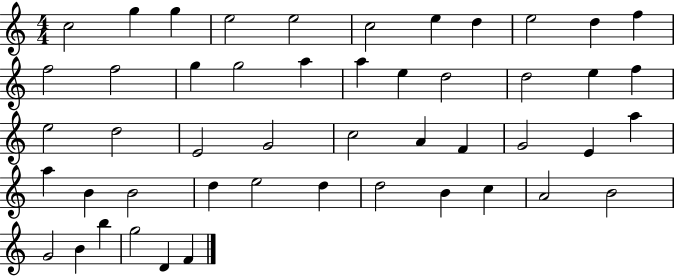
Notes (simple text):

C5/h G5/q G5/q E5/h E5/h C5/h E5/q D5/q E5/h D5/q F5/q F5/h F5/h G5/q G5/h A5/q A5/q E5/q D5/h D5/h E5/q F5/q E5/h D5/h E4/h G4/h C5/h A4/q F4/q G4/h E4/q A5/q A5/q B4/q B4/h D5/q E5/h D5/q D5/h B4/q C5/q A4/h B4/h G4/h B4/q B5/q G5/h D4/q F4/q